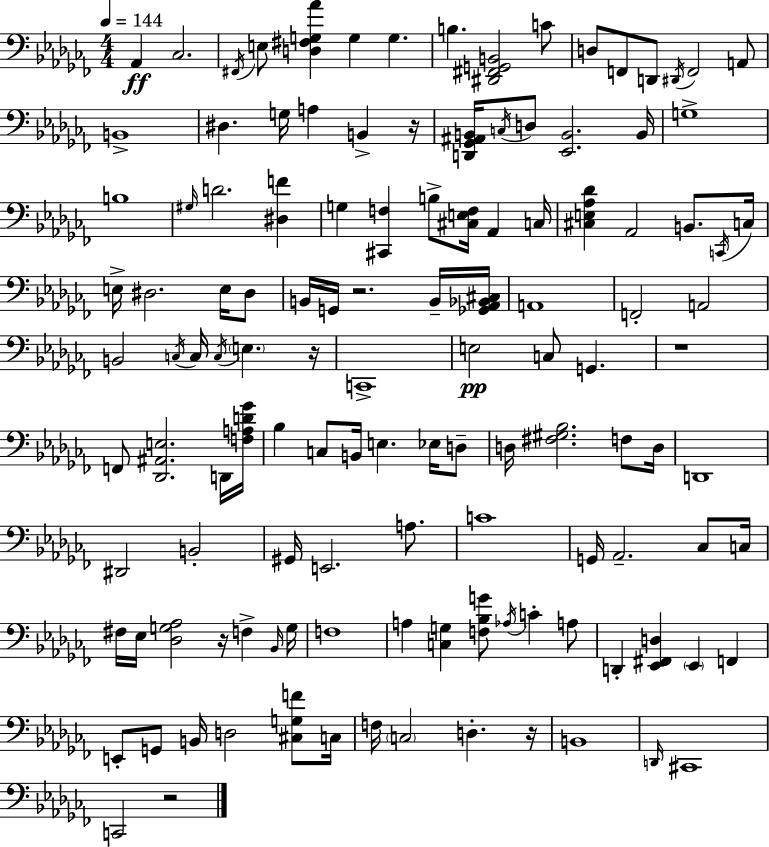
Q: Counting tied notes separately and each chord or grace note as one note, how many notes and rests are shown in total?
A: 124